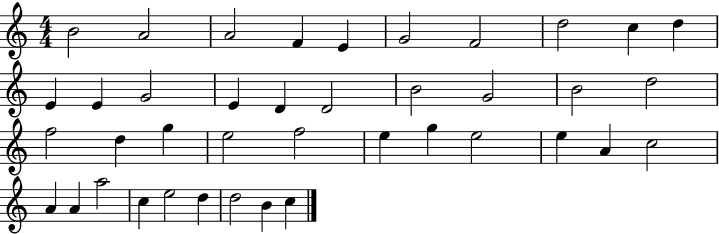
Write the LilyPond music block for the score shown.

{
  \clef treble
  \numericTimeSignature
  \time 4/4
  \key c \major
  b'2 a'2 | a'2 f'4 e'4 | g'2 f'2 | d''2 c''4 d''4 | \break e'4 e'4 g'2 | e'4 d'4 d'2 | b'2 g'2 | b'2 d''2 | \break f''2 d''4 g''4 | e''2 f''2 | e''4 g''4 e''2 | e''4 a'4 c''2 | \break a'4 a'4 a''2 | c''4 e''2 d''4 | d''2 b'4 c''4 | \bar "|."
}